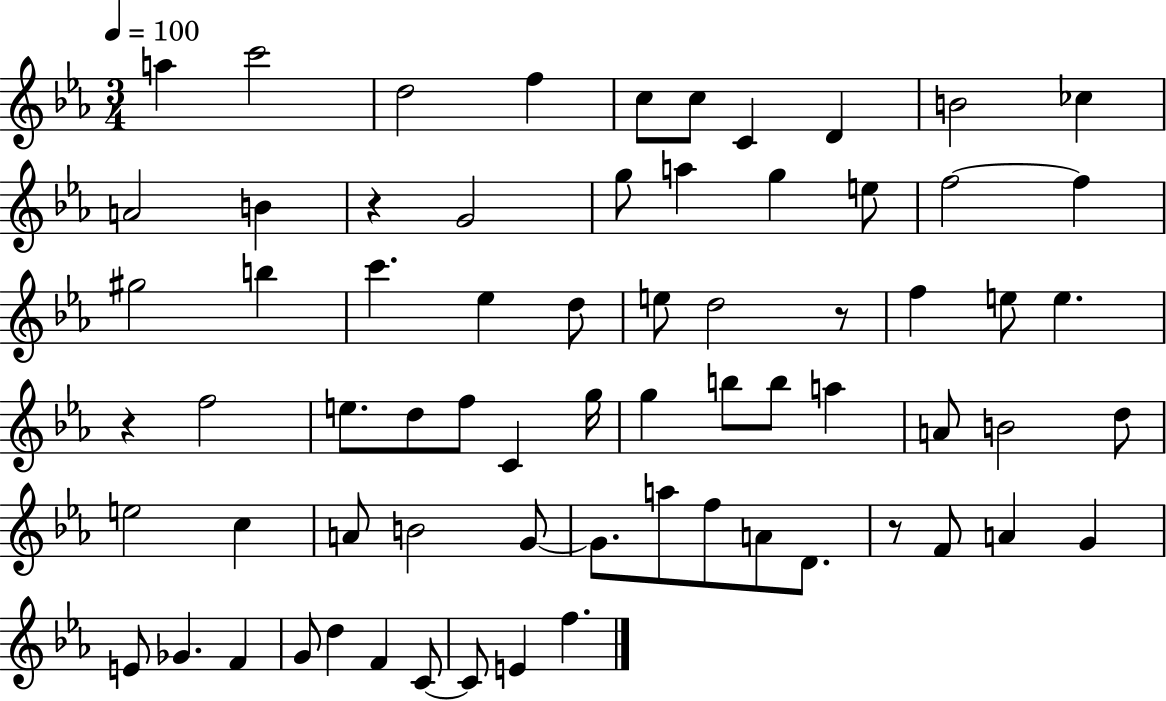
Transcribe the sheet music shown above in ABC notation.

X:1
T:
M:3/4
L:1/8
Q:1/4=100
K:Eb
=a2 c'4 | d4 f2 | c c C2 D2 | =B4 _c2 |
=A4 =B2 | z2 G4 | g =a2 g2 =e | f4- f2 |
^g4 =b2 | c'3 e2 d | =e d4 z | f2 =e =e3 |
z2 f4 | =e3/2 d f C2 g/2 | g2 =b =b =a2 | =A =B4 d |
=e4 c2 | =A =B4 G- | G3/2 =a f =A D3/2 | z F =A2 G2 |
=E _G3 F2 | G d2 F2 C- | C =E2 f3 |]